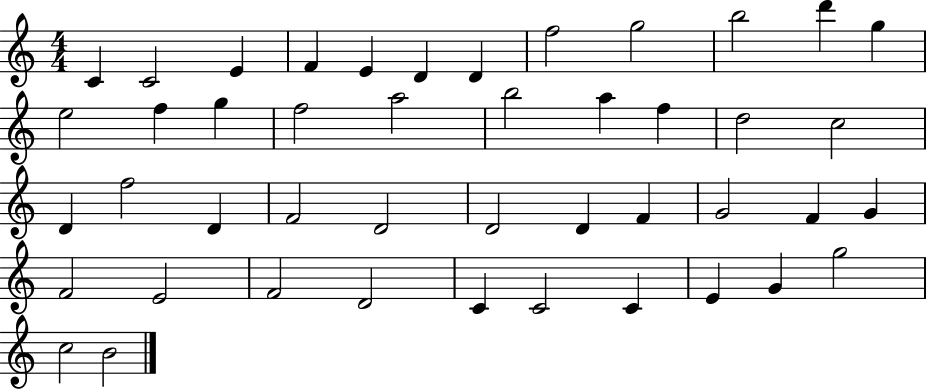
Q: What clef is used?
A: treble